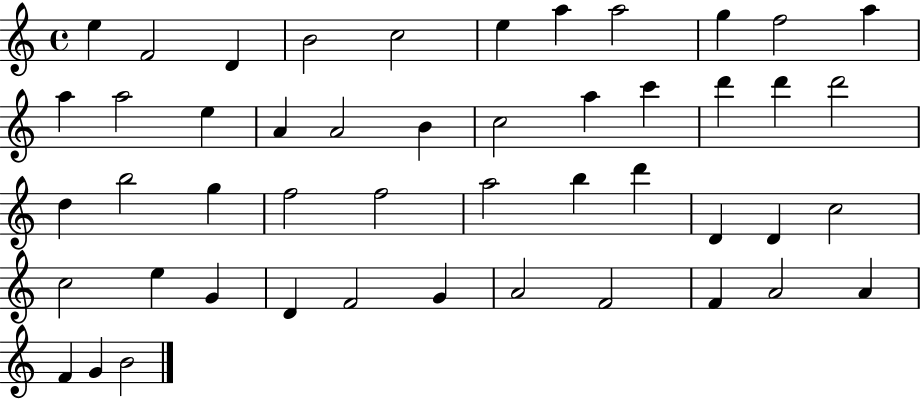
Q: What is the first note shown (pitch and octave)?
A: E5